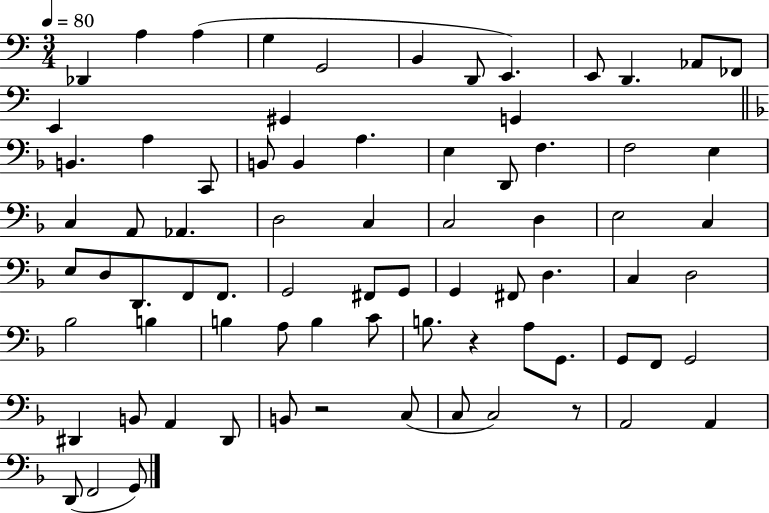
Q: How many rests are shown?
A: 3